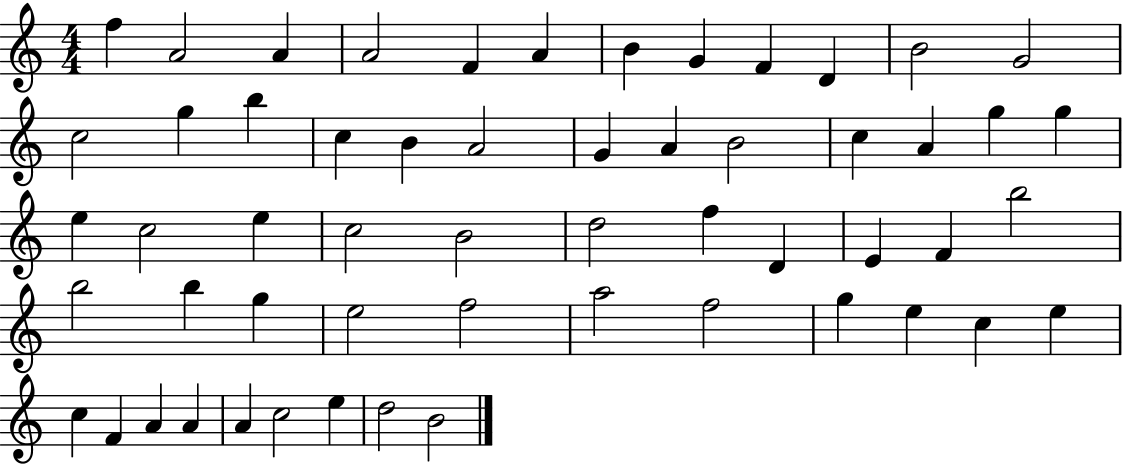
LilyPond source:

{
  \clef treble
  \numericTimeSignature
  \time 4/4
  \key c \major
  f''4 a'2 a'4 | a'2 f'4 a'4 | b'4 g'4 f'4 d'4 | b'2 g'2 | \break c''2 g''4 b''4 | c''4 b'4 a'2 | g'4 a'4 b'2 | c''4 a'4 g''4 g''4 | \break e''4 c''2 e''4 | c''2 b'2 | d''2 f''4 d'4 | e'4 f'4 b''2 | \break b''2 b''4 g''4 | e''2 f''2 | a''2 f''2 | g''4 e''4 c''4 e''4 | \break c''4 f'4 a'4 a'4 | a'4 c''2 e''4 | d''2 b'2 | \bar "|."
}